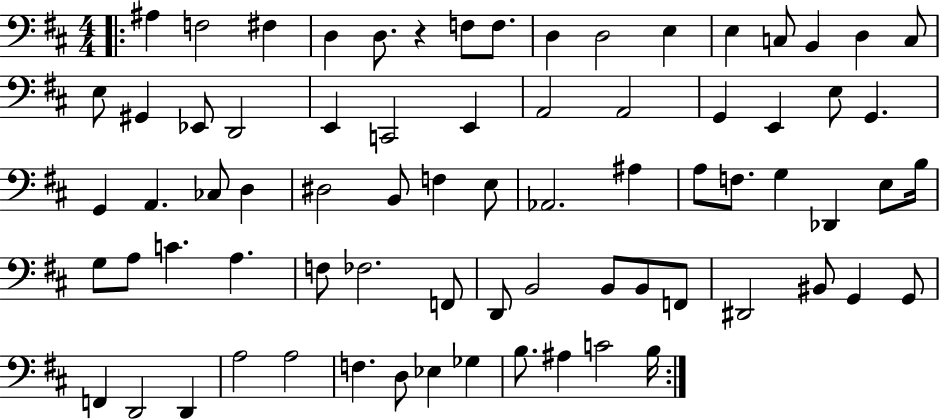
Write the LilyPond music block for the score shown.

{
  \clef bass
  \numericTimeSignature
  \time 4/4
  \key d \major
  \repeat volta 2 { \bar ".|:" ais4 f2 fis4 | d4 d8. r4 f8 f8. | d4 d2 e4 | e4 c8 b,4 d4 c8 | \break e8 gis,4 ees,8 d,2 | e,4 c,2 e,4 | a,2 a,2 | g,4 e,4 e8 g,4. | \break g,4 a,4. ces8 d4 | dis2 b,8 f4 e8 | aes,2. ais4 | a8 f8. g4 des,4 e8 b16 | \break g8 a8 c'4. a4. | f8 fes2. f,8 | d,8 b,2 b,8 b,8 f,8 | dis,2 bis,8 g,4 g,8 | \break f,4 d,2 d,4 | a2 a2 | f4. d8 ees4 ges4 | b8. ais4 c'2 b16 | \break }
}